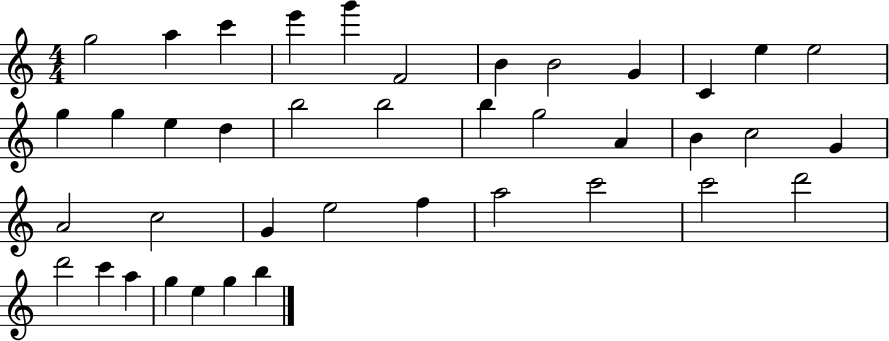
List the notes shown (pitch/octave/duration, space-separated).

G5/h A5/q C6/q E6/q G6/q F4/h B4/q B4/h G4/q C4/q E5/q E5/h G5/q G5/q E5/q D5/q B5/h B5/h B5/q G5/h A4/q B4/q C5/h G4/q A4/h C5/h G4/q E5/h F5/q A5/h C6/h C6/h D6/h D6/h C6/q A5/q G5/q E5/q G5/q B5/q